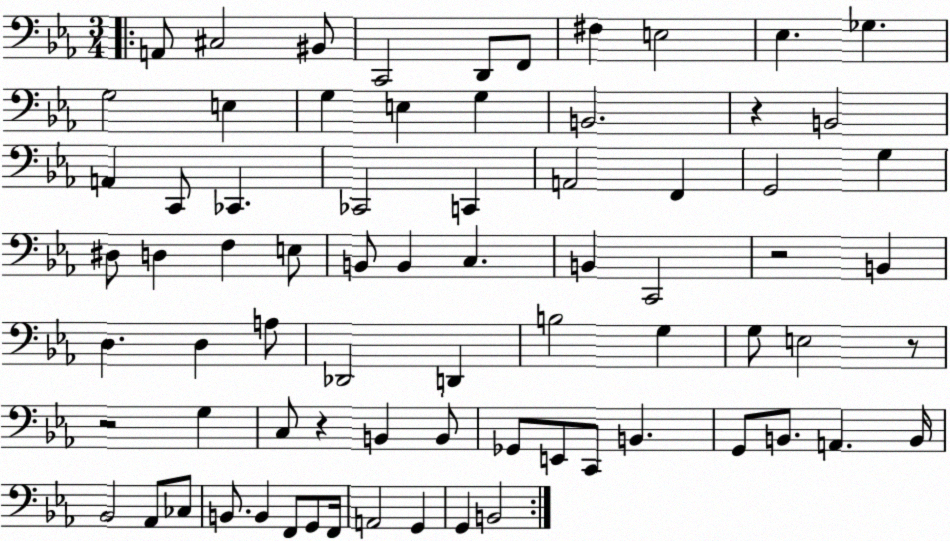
X:1
T:
M:3/4
L:1/8
K:Eb clef=bass
|: =A,, ^C,4 ^B,, | C,,4 D,, F,, | ^F,2 =E,4 | E,3 _G,3 |
G,4 =E,2 | G,2 =E,2 G,2 | =B,,6 | z2 =B,,4 |
=A,,2 C,, _C,,3 | _C,,4 =C,,2 | =A,,4 F,,2 | G,,4 G,2 |
^D, =D,2 F,2 =E, | =B,, =B,,2 C,3 | =B,,2 C,,4 | z4 =B,,2 |
D,3 D,2 =A, | _D,,4 =D,,2 | =B,4 G,2 | G, =E,4 z |
z4 G,2 | C, z2 =B,,2 =B,, | _G,, =E,, C,, =B,,3 | G,, =B,,3/2 =A,,3 =B,,/2 |
B,,4 A,, _C, | =B,,3/2 =B,,2 F,, G,, F,,/2 | =A,,4 G,,2 | G,,2 =B,,4 :|